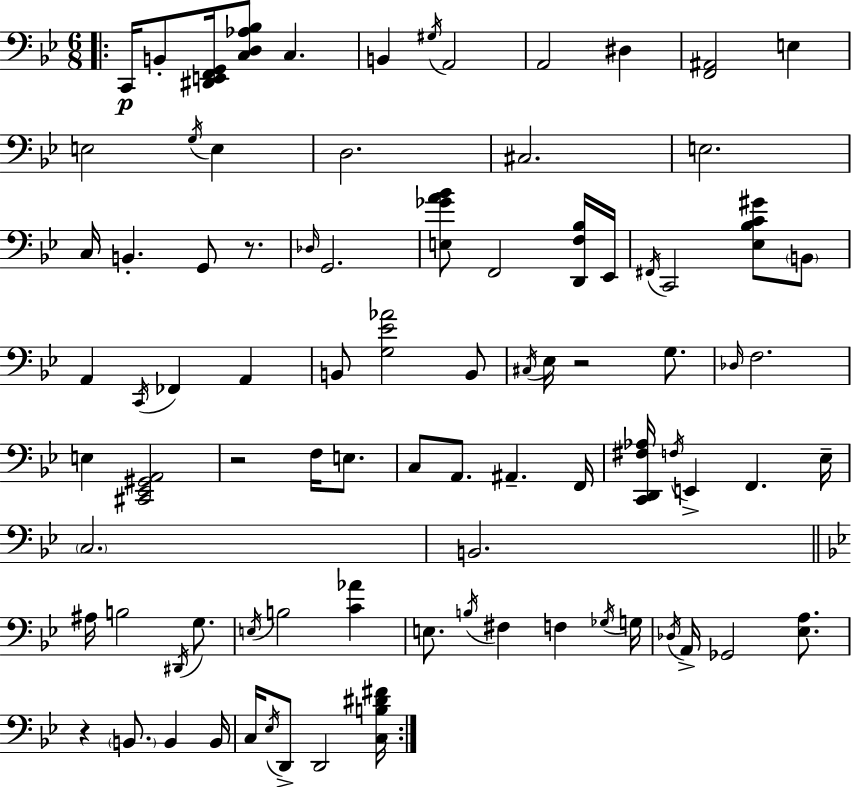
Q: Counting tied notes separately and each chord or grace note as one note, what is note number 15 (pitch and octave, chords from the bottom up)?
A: E3